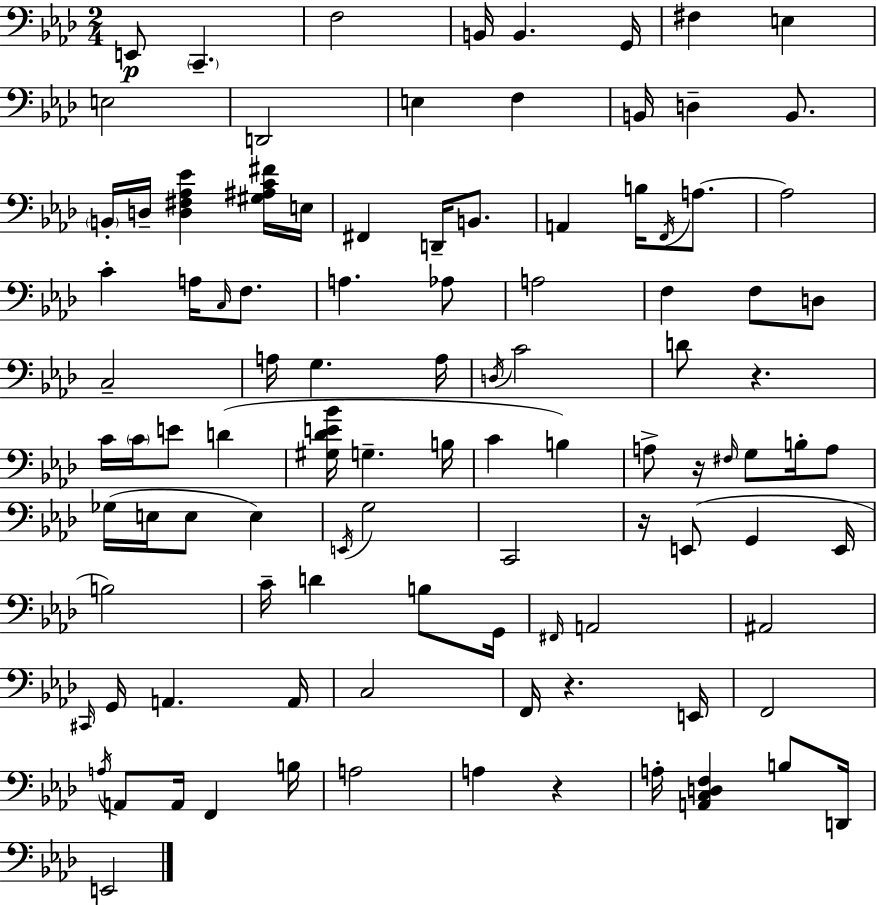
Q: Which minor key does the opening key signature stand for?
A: F minor